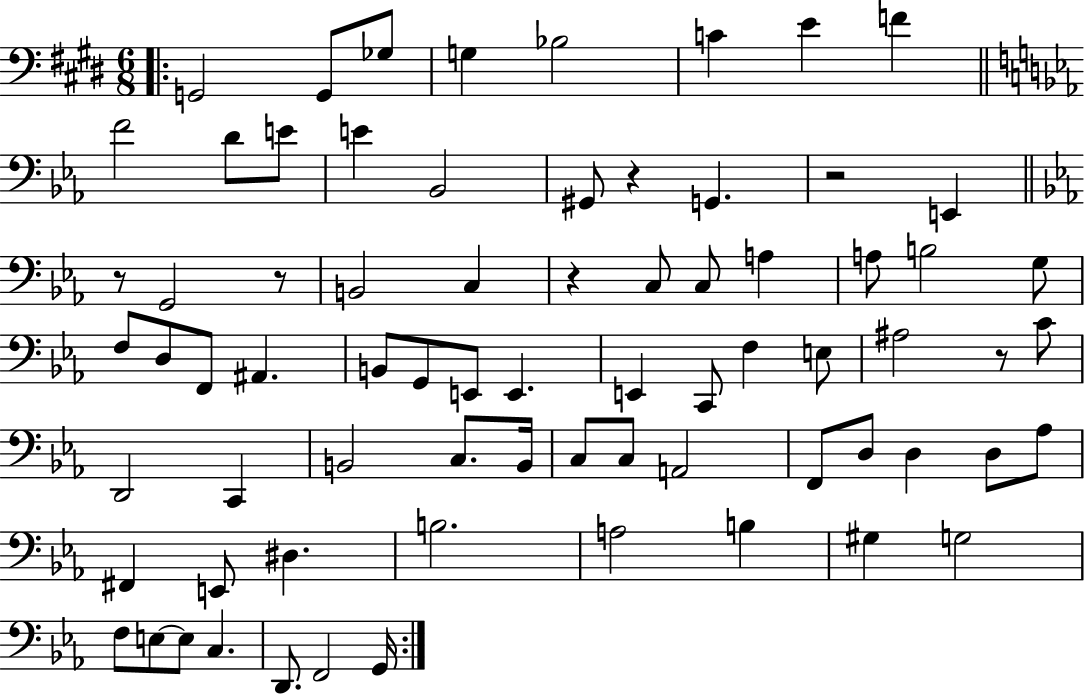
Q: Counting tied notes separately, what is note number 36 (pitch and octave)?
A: F3